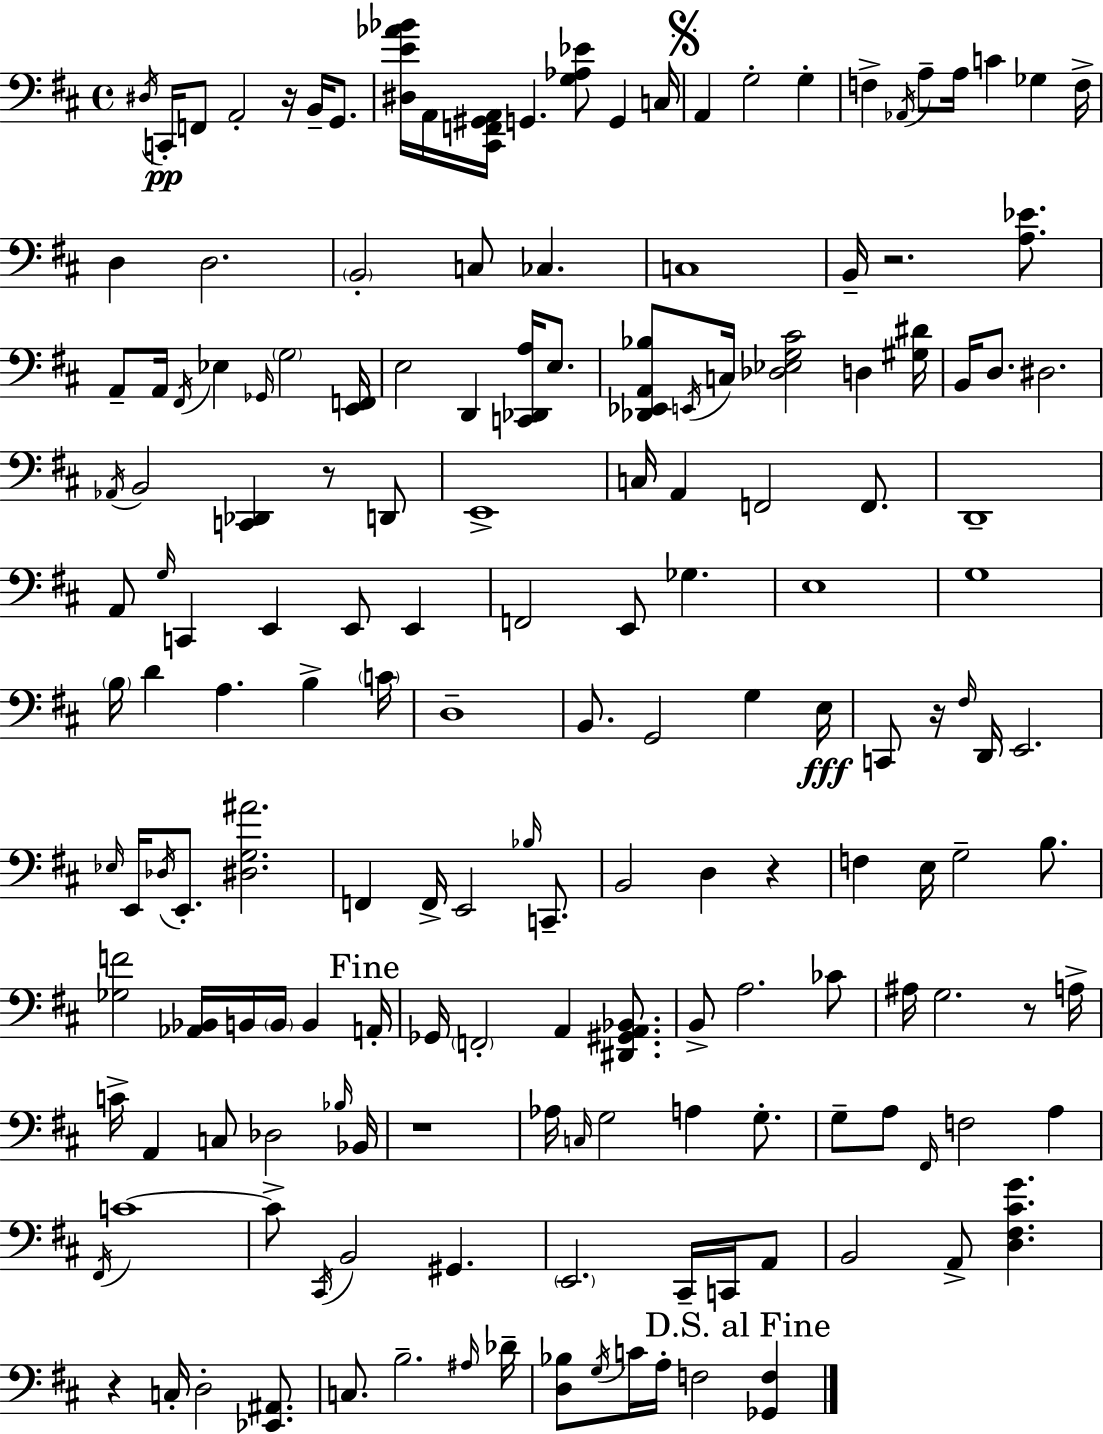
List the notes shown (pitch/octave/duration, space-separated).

{D#3/s} C2/s F2/e A2/h R/s B2/s G2/e. [D#3,E4,Ab4,Bb4]/s A2/s [C#2,F2,G#2,A2]/s G2/q. [G3,Ab3,Eb4]/e G2/q C3/s A2/q G3/h G3/q F3/q {Ab2/s} A3/e A3/s C4/q Gb3/q F3/s D3/q D3/h. B2/h C3/e Cb3/q. C3/w B2/s R/h. [A3,Eb4]/e. A2/e A2/s {F#2/s} Eb3/q {Gb2/s} G3/h [E2,F2]/s E3/h D2/q [C2,Db2,A3]/s E3/e. [Db2,Eb2,A2,Bb3]/e {E2/s} C3/s [Db3,Eb3,G3,C#4]/h D3/q [G#3,D#4]/s B2/s D3/e. D#3/h. {Ab2/s} B2/h [C2,Db2]/q R/e D2/e E2/w C3/s A2/q F2/h F2/e. D2/w A2/e {G3/s} C2/q E2/q E2/e E2/q F2/h E2/e Gb3/q. E3/w G3/w B3/s D4/q A3/q. B3/q C4/s D3/w B2/e. G2/h G3/q E3/s C2/e R/s {F#3/s} D2/s E2/h. {Eb3/s} E2/s {Db3/s} E2/e. [D#3,G3,A#4]/h. F2/q F2/s E2/h {Bb3/s} C2/e. B2/h D3/q R/q F3/q E3/s G3/h B3/e. [Gb3,F4]/h [Ab2,Bb2]/s B2/s B2/s B2/q A2/s Gb2/s F2/h A2/q [D#2,G#2,A2,Bb2]/e. B2/e A3/h. Cb4/e A#3/s G3/h. R/e A3/s C4/s A2/q C3/e Db3/h {Bb3/s} Bb2/s R/w Ab3/s {C3/s} G3/h A3/q G3/e. G3/e A3/e {F#2/s} F3/h A3/q {F#2/s} C4/w C4/e {C#2/s} B2/h G#2/q. E2/h. C#2/s C2/s A2/e B2/h A2/e [D3,F#3,C#4,G4]/q. R/q C3/s D3/h [Eb2,A#2]/e. C3/e. B3/h. {A#3/s} Db4/s [D3,Bb3]/e {G3/s} C4/s A3/s F3/h [Gb2,F3]/q